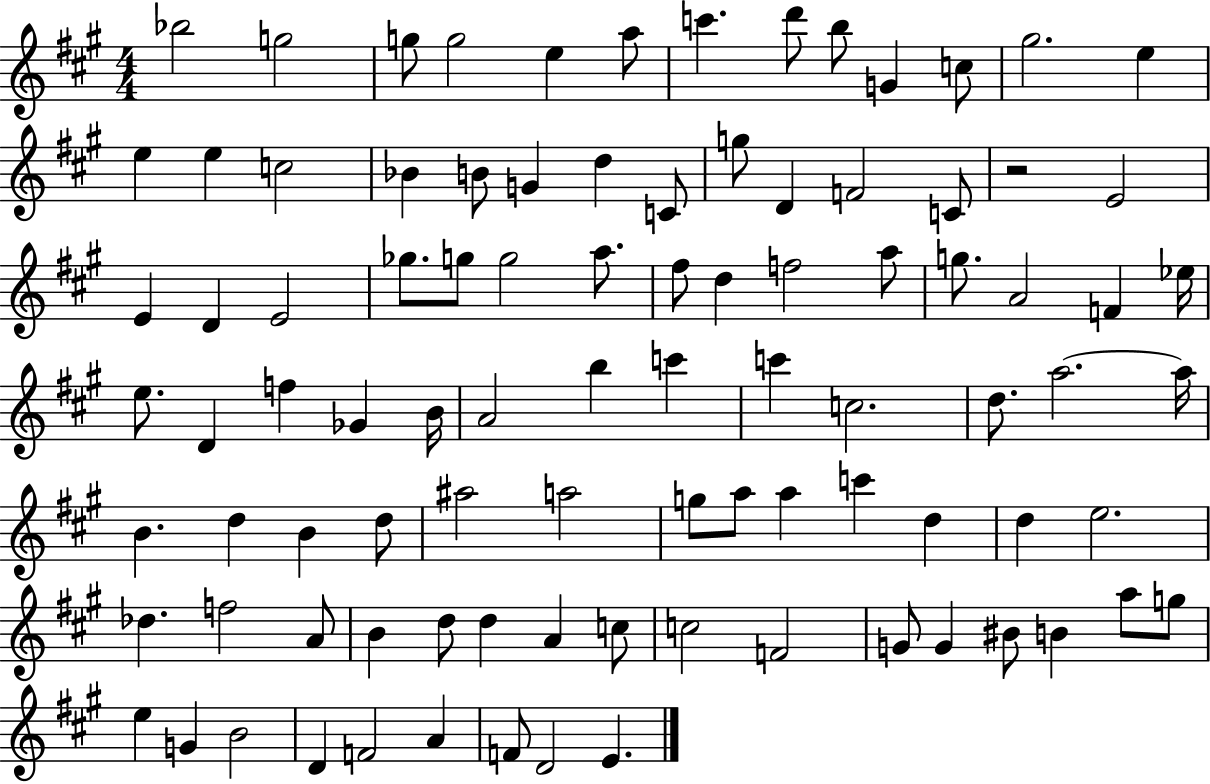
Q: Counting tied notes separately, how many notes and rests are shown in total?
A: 93